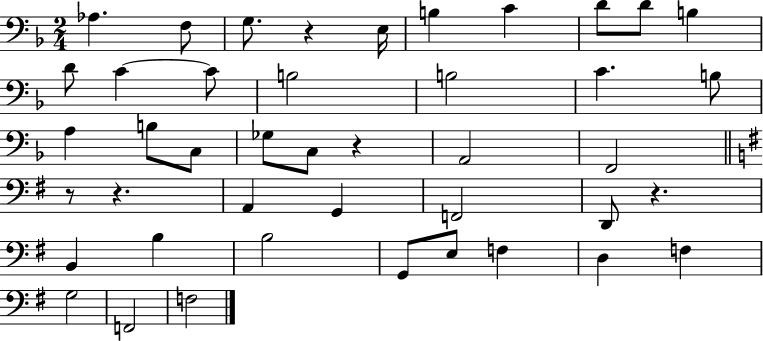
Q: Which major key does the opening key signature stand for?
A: F major